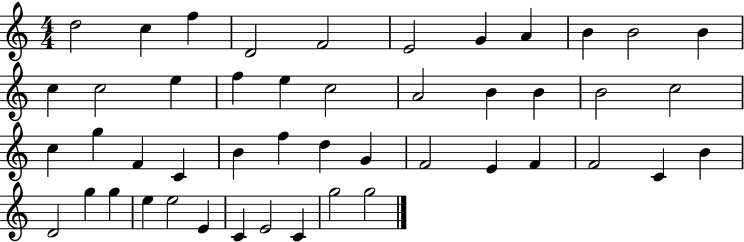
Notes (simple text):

D5/h C5/q F5/q D4/h F4/h E4/h G4/q A4/q B4/q B4/h B4/q C5/q C5/h E5/q F5/q E5/q C5/h A4/h B4/q B4/q B4/h C5/h C5/q G5/q F4/q C4/q B4/q F5/q D5/q G4/q F4/h E4/q F4/q F4/h C4/q B4/q D4/h G5/q G5/q E5/q E5/h E4/q C4/q E4/h C4/q G5/h G5/h